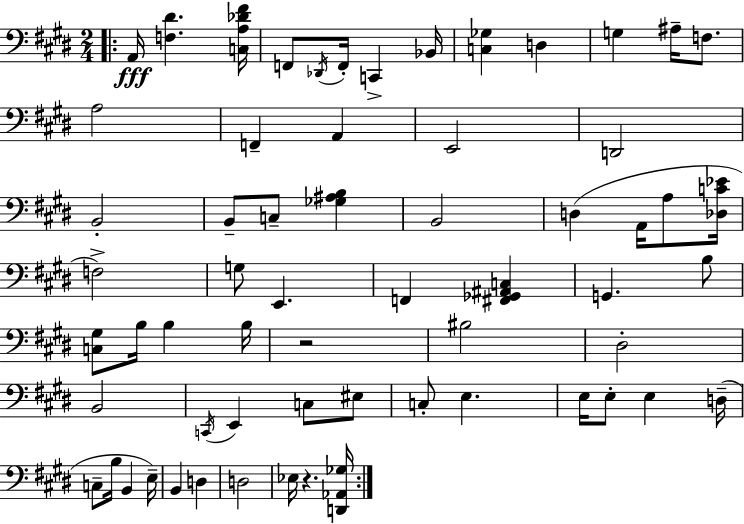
{
  \clef bass
  \numericTimeSignature
  \time 2/4
  \key e \major
  \repeat volta 2 { \bar ".|:" a,16\fff <f dis'>4. <c a des' fis'>16 | f,8 \acciaccatura { des,16 } f,16-. c,4-> bes,16 | <c ges>4 d4 | g4 ais16-- f8. | \break a2 | f,4-- a,4 | e,2 | d,2 | \break b,2-. | b,8-- c8-- <ges ais b>4 | b,2 | d4( a,16 a8 <des c' ees'>16 | \break f2->) | g8 e,4. | f,4 <fis, ges, ais, c>4 | g,4. b8 | \break <c gis>8 b16 b4 b16 | r2 | bis2 | dis2-. | \break b,2 | \acciaccatura { c,16 } e,4 c8 eis8 | c8-. e4. | e16 e8-. e4 d16--( | \break c8-- b16 b,4 e16--) | b,4 d4 | d2 | ees16 r4. <d, aes, ges>16 | \break }
}